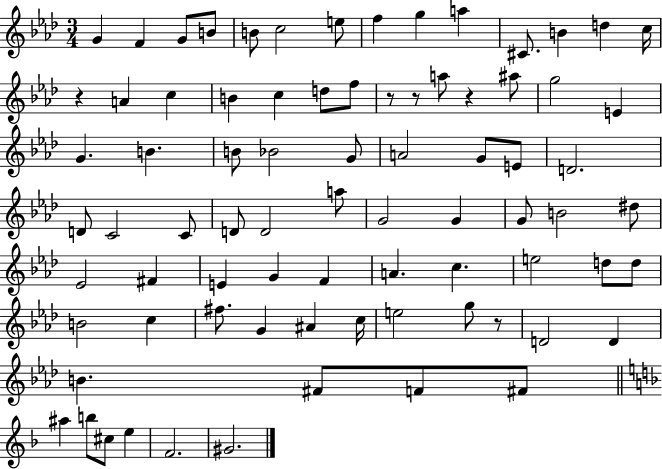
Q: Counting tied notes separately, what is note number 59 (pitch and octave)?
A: A#4